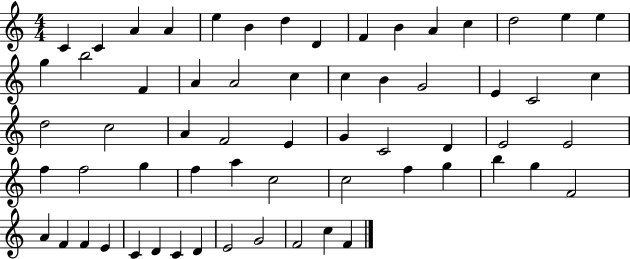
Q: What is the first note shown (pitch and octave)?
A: C4